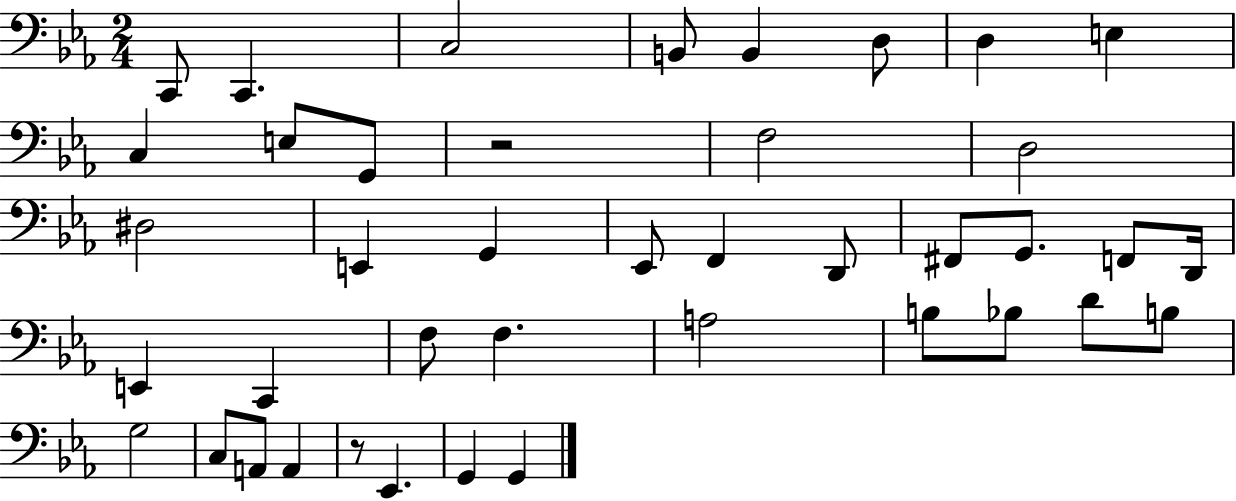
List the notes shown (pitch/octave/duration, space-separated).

C2/e C2/q. C3/h B2/e B2/q D3/e D3/q E3/q C3/q E3/e G2/e R/h F3/h D3/h D#3/h E2/q G2/q Eb2/e F2/q D2/e F#2/e G2/e. F2/e D2/s E2/q C2/q F3/e F3/q. A3/h B3/e Bb3/e D4/e B3/e G3/h C3/e A2/e A2/q R/e Eb2/q. G2/q G2/q